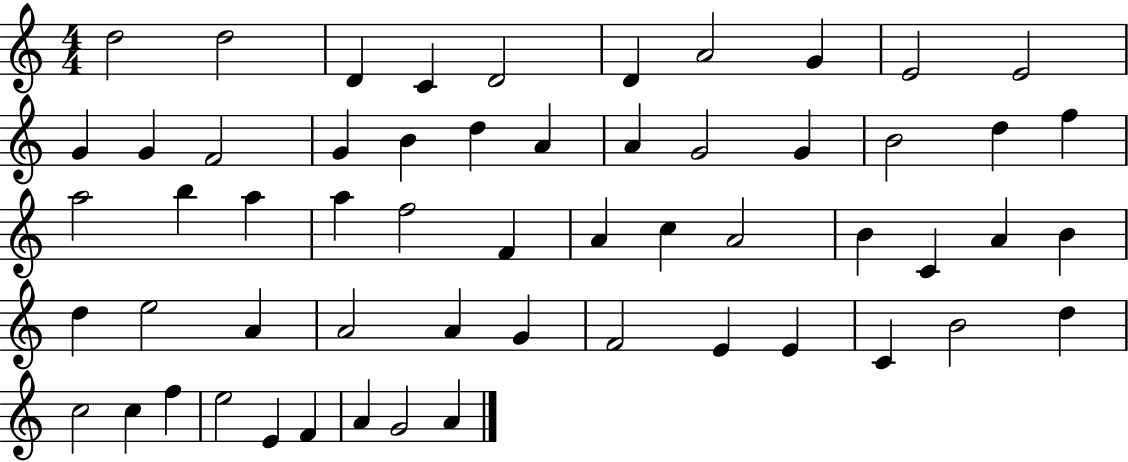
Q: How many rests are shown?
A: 0